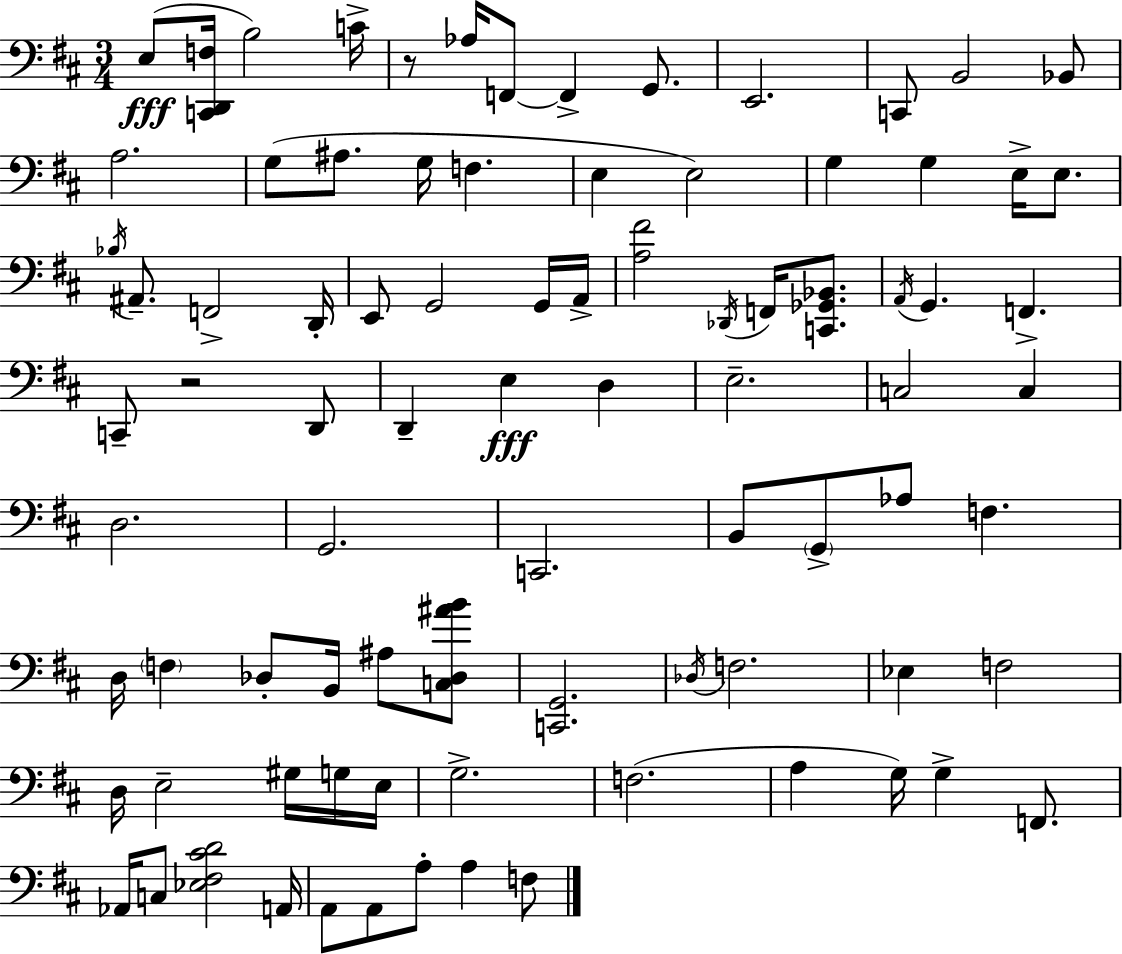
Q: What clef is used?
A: bass